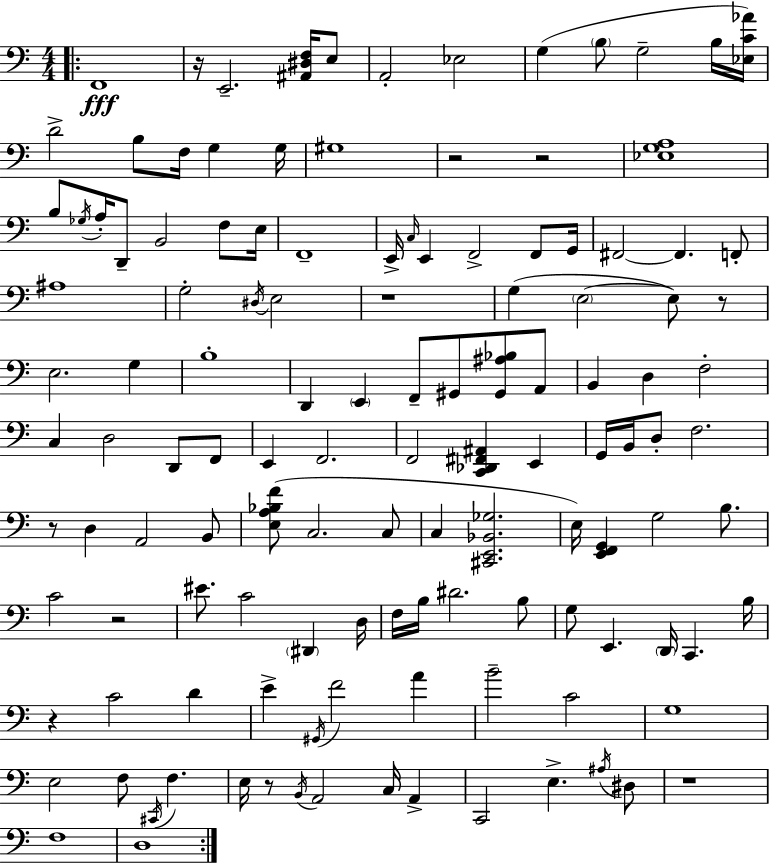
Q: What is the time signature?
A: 4/4